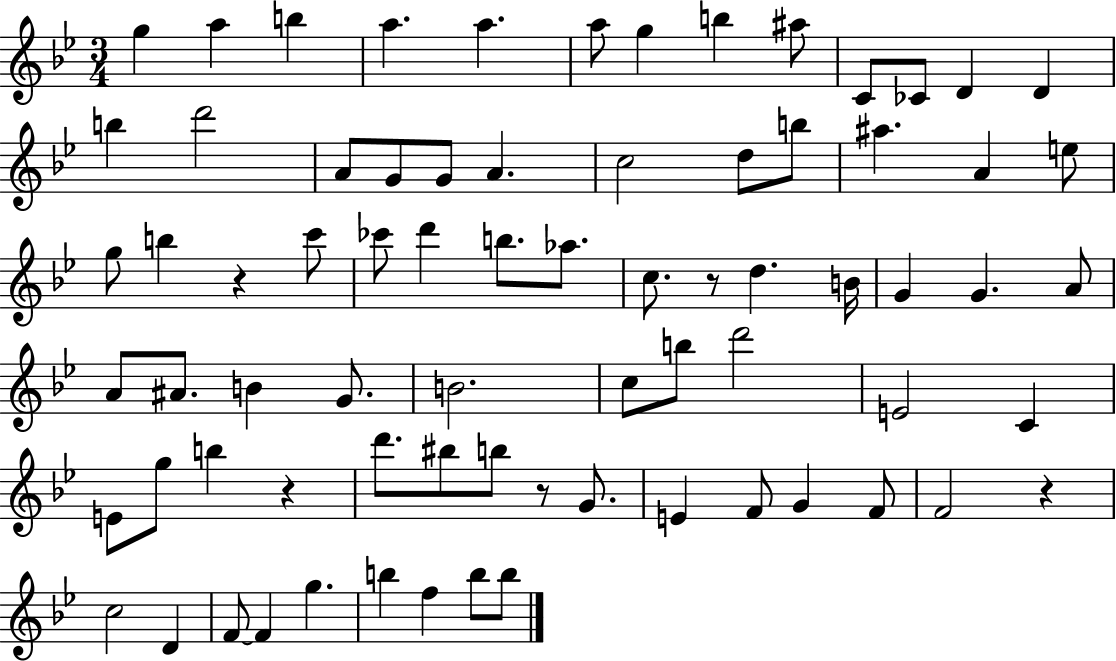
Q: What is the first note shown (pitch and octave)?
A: G5